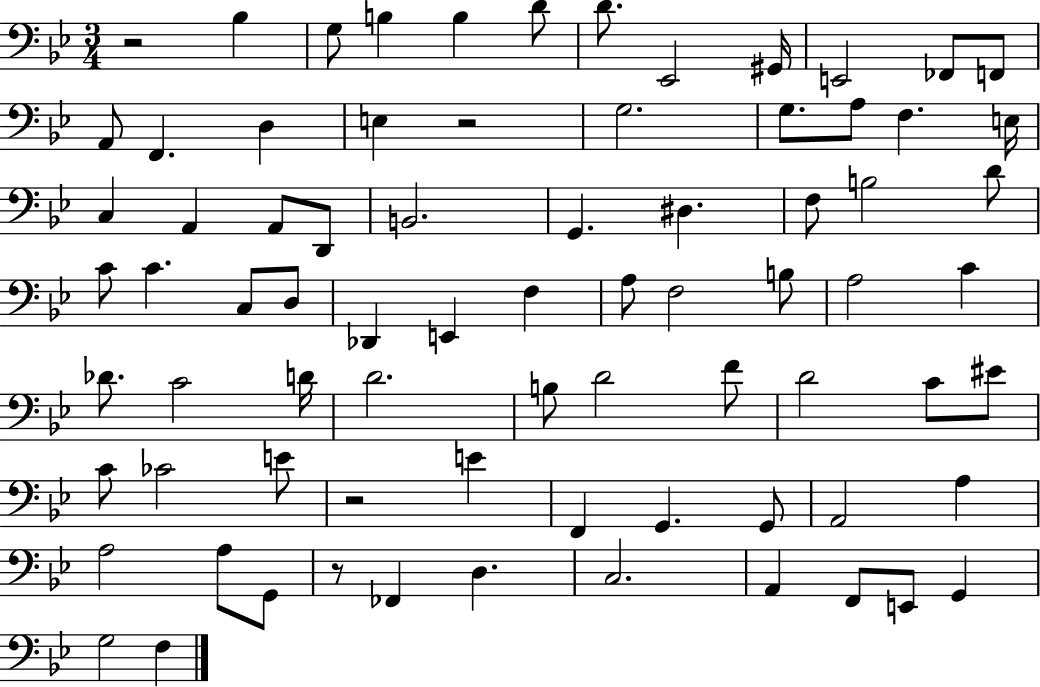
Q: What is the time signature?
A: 3/4